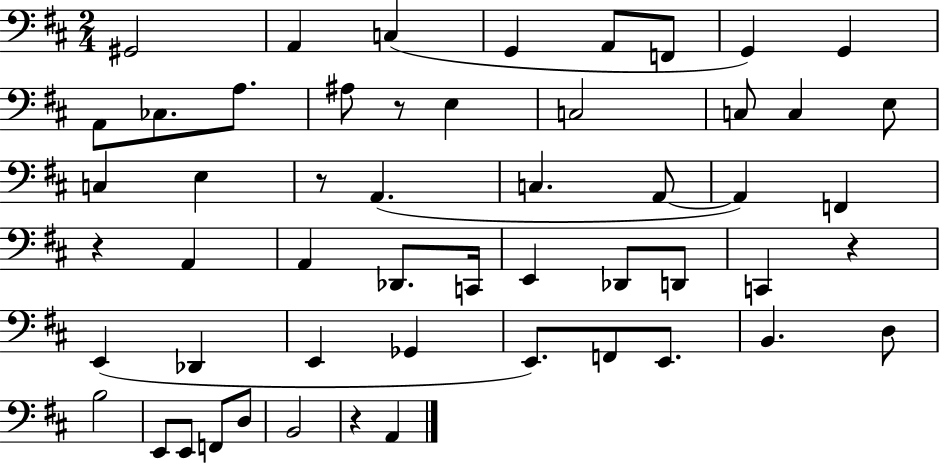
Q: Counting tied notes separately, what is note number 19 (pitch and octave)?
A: E3